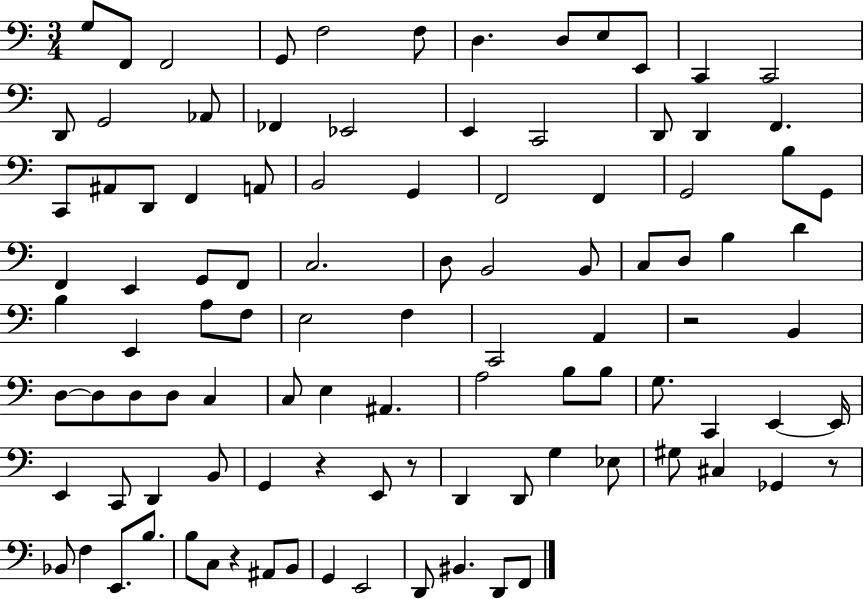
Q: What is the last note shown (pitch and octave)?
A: F2